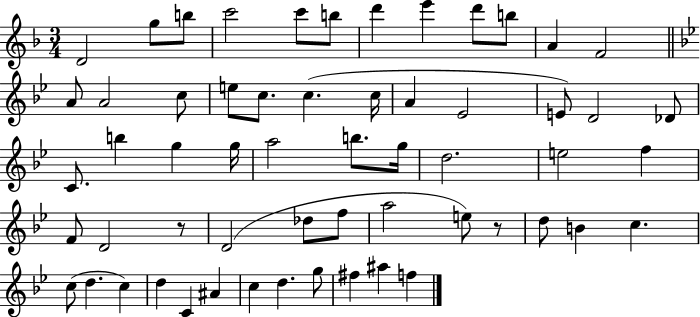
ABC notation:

X:1
T:
M:3/4
L:1/8
K:F
D4 g =b | c'4 c' =b | d'2 e'2 d' =b | A2 F4 ||
K:Bb
A A4 c | =e c3/2 (c3 c/2 | A2 E4 | =E) D4 _D |
C3/2 =b2 g2 g/2 | a4 =b3/2 g/2 | d6 | =e4 f2 |
F D4 z | (D4 _d f | a4 =e) z | d =B2 c3 |
(c d3 c2) | d2 C2 ^A2 | c2 d3 g | ^f2 ^a2 =f2 |]